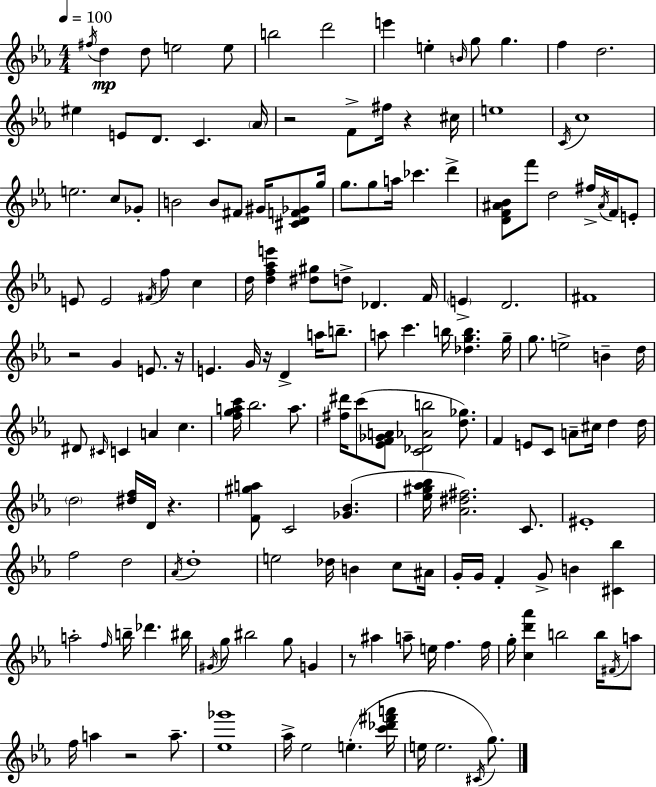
{F#5/s} D5/q D5/e E5/h E5/e B5/h D6/h E6/q E5/q {B4/s} G5/e G5/q. F5/q D5/h. E#5/q E4/e D4/e. C4/q. Ab4/s R/h F4/e F#5/s R/q C#5/s E5/w {C4/s} C5/w E5/h. C5/e Gb4/e B4/h B4/e F#4/e G#4/s [C#4,D4,F4,Gb4]/e G5/s G5/e. G5/e A5/s Cb6/q. D6/q [D4,F4,A#4,Bb4]/e F6/e D5/h F#5/s {A#4/s} F4/s E4/e E4/e E4/h {F#4/s} F5/e C5/q D5/s [D5,F5,Ab5,E6]/q [D#5,G#5]/e D5/e Db4/q. F4/s E4/q D4/h. F#4/w R/h G4/q E4/e. R/s E4/q. G4/s R/s D4/q A5/s B5/e. A5/e C6/q. B5/s [Db5,G5,B5]/q. G5/s G5/e. E5/h B4/q D5/s D#4/e {C#4/s} C4/q A4/q C5/q. [F5,G5,A5,C6]/s Bb5/h. A5/e. [F#5,D#6]/s C6/e [Eb4,F4,Gb4,A4]/e [C4,Db4,Ab4,B5]/h [D5,Gb5]/e. F4/q E4/e C4/e A4/e C#5/s D5/q D5/s D5/h [D#5,F5]/s D4/s R/q. [F4,G#5,A5]/e C4/h [Gb4,Bb4]/q. [Eb5,G#5,Ab5,Bb5]/s [Ab4,D#5,F#5]/h. C4/e. E#4/w F5/h D5/h {Ab4/s} D5/w E5/h Db5/s B4/q C5/e A#4/s G4/s G4/s F4/q G4/e B4/q [C#4,Bb5]/q A5/h {F5/s} B5/s Db6/q. B#5/s {G#4/s} G5/e B#5/h G5/e G4/q R/e A#5/q A5/e E5/s F5/q. F5/s G5/s [C5,D6,Ab6]/q B5/h B5/s {F#4/s} A5/e F5/s A5/q R/h A5/e. [Eb5,Gb6]/w Ab5/s Eb5/h E5/q. [C6,Db6,F#6,A6]/s E5/s E5/h. {C#4/s} G5/e.